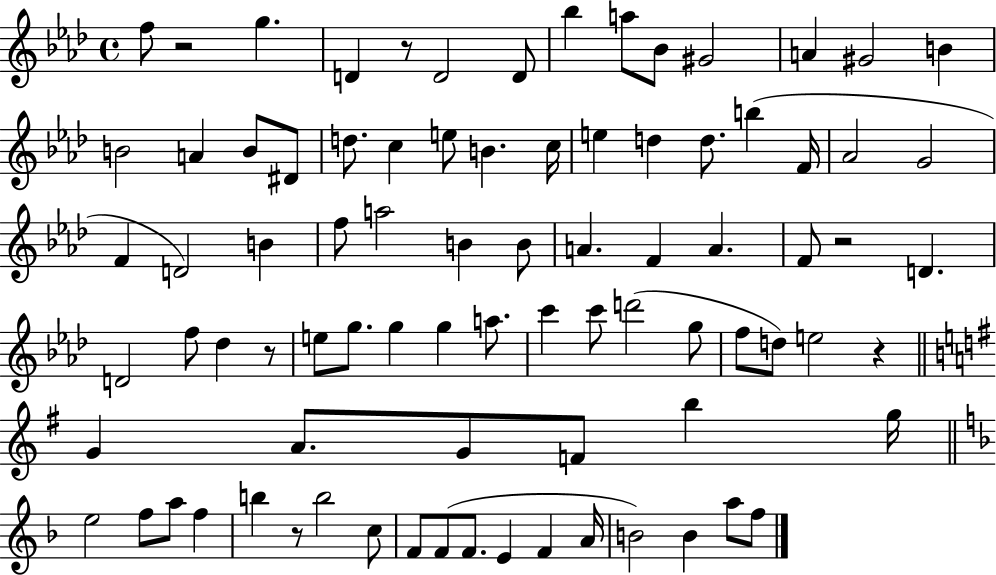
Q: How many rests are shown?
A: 6